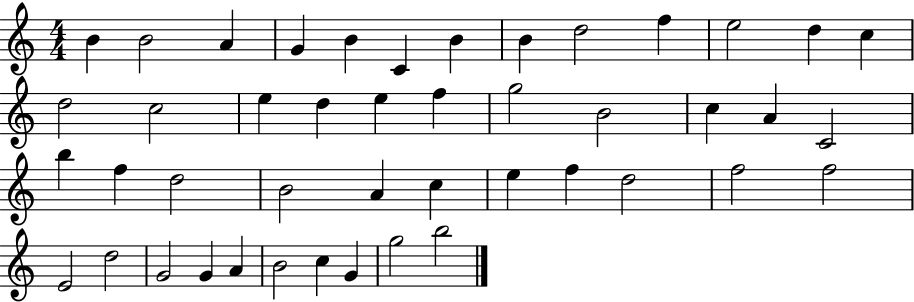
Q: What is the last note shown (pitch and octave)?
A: B5